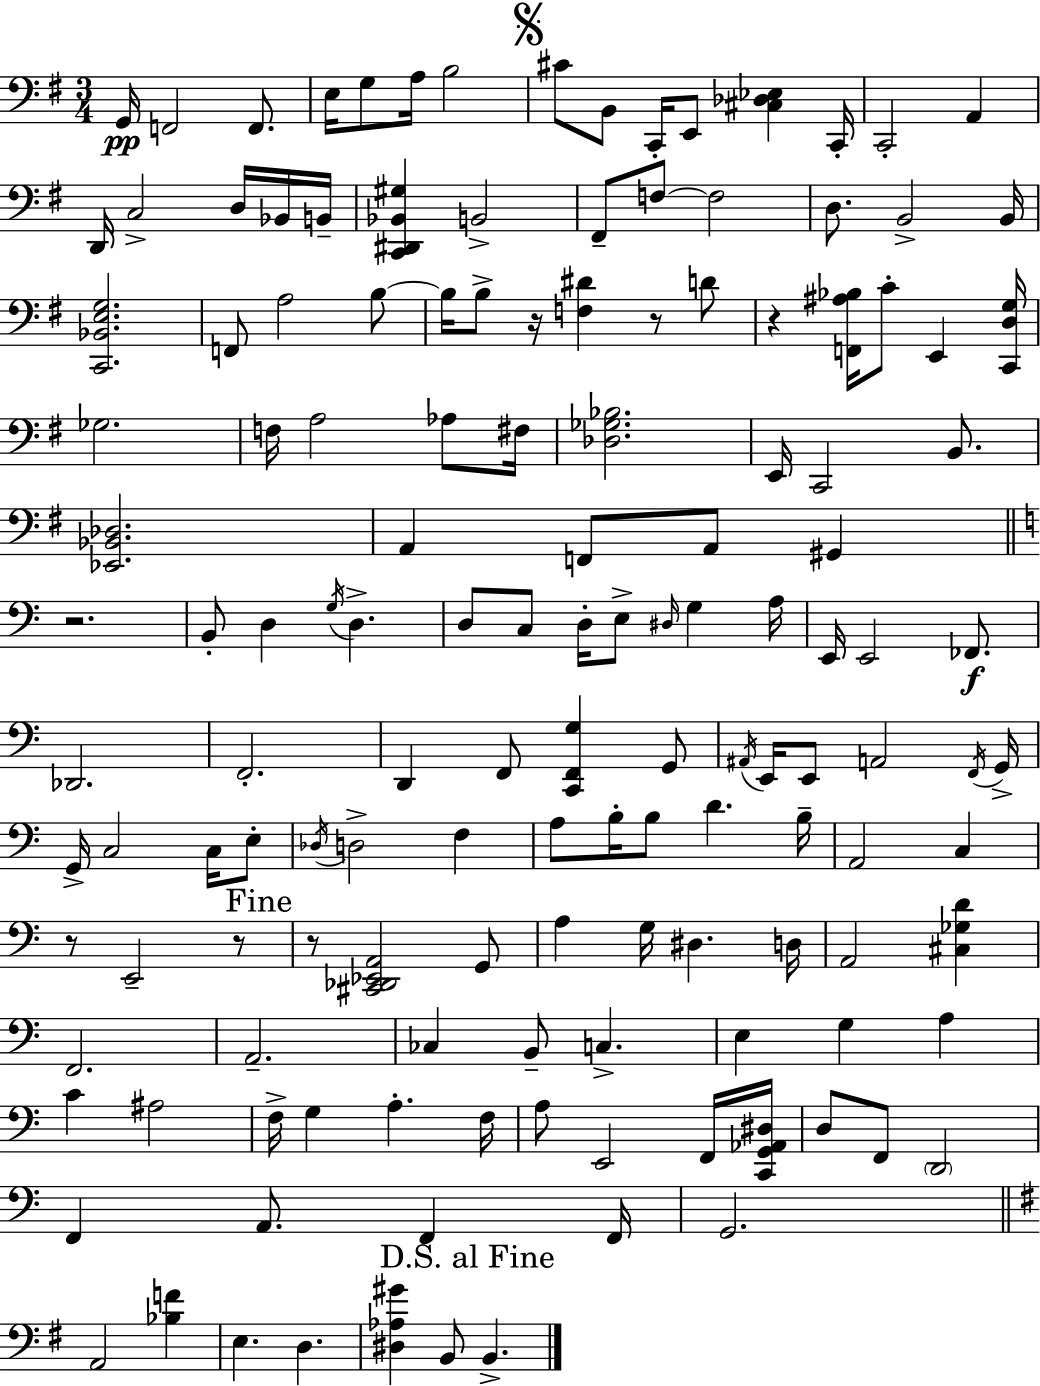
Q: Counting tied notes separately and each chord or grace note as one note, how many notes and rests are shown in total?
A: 143